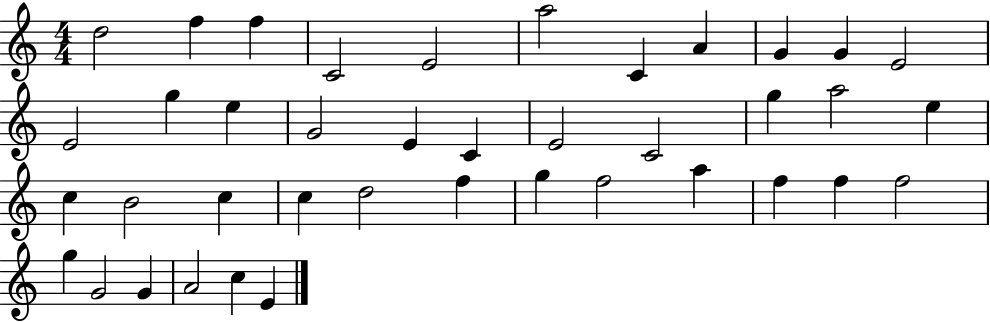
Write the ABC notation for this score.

X:1
T:
M:4/4
L:1/8
K:C
d4 f2 f2 | C4 E4 | a4 C2 A2 | G2 G2 E4 |
E4 g2 e2 | G4 E2 C2 | E4 C4 | g2 a4 e2 |
c2 B4 c2 | c2 d4 f2 | g2 f4 a2 | f2 f2 f4 |
g2 G4 G2 | A4 c2 E2 |]